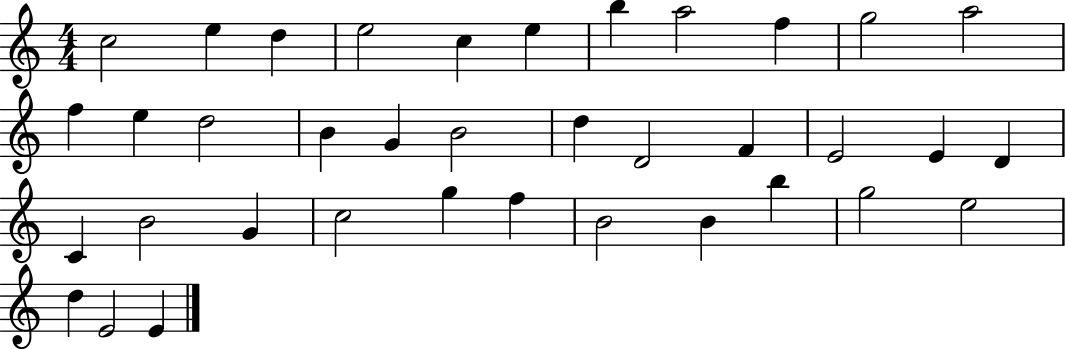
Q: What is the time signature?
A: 4/4